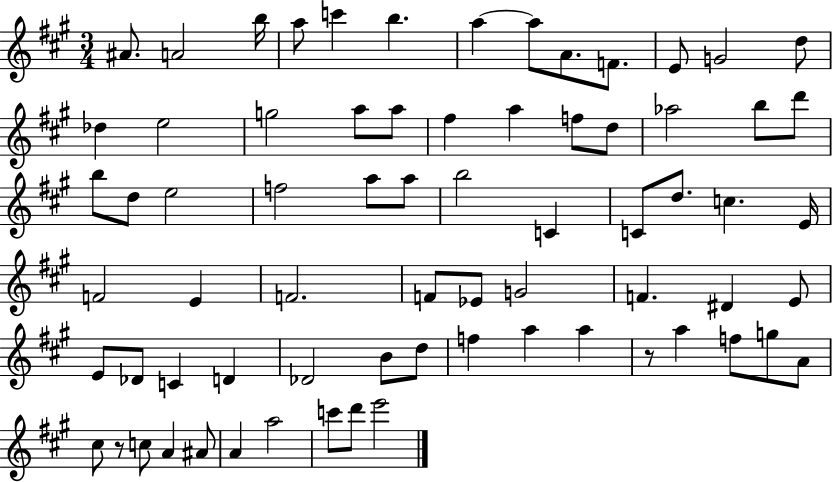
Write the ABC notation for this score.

X:1
T:
M:3/4
L:1/8
K:A
^A3/2 =A4 b/2 | a =c'2 b3 | a2- a A3/2 =F3/2 | E =G4 d |
_d2 e4 | =g4 a a | f2 a2 =f d | _a4 b d' |
b d e4 | =f4 a a | b4 =C2 | =C d3/2 =c3 E/2 |
=F4 E2 | =F6 | =F _E =G4 | =F3 ^D2 E |
E _D =C2 =D2 | _D4 B =d | =f2 a2 a2 | z a2 =f =g A |
c z =c A2 ^A | A2 a4 | =c' d' e'4 |]